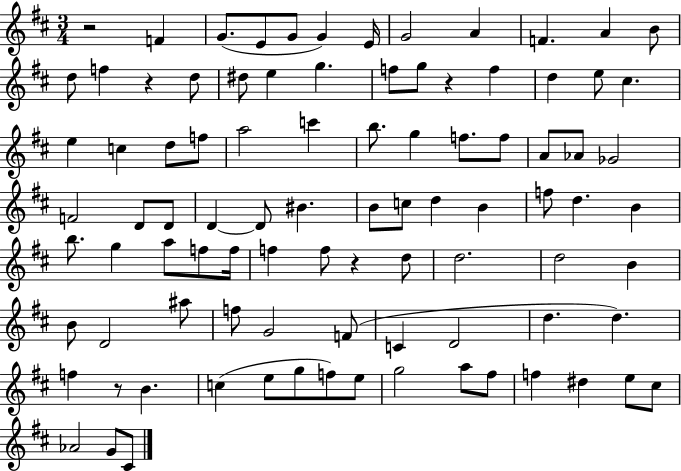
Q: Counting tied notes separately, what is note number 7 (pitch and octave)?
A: G4